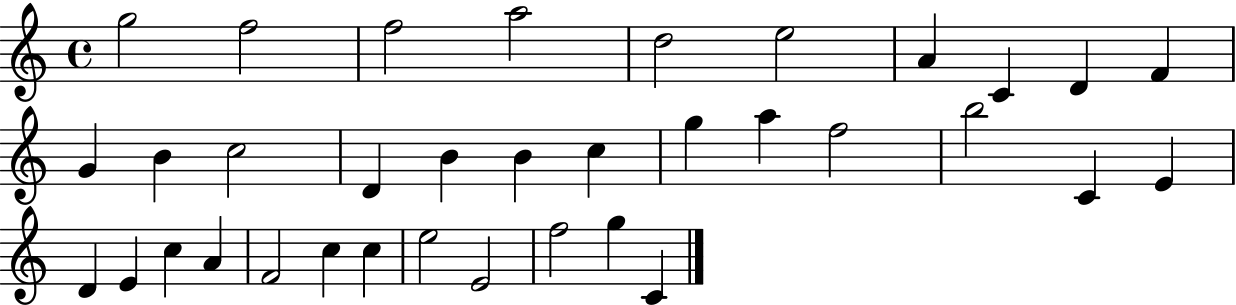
G5/h F5/h F5/h A5/h D5/h E5/h A4/q C4/q D4/q F4/q G4/q B4/q C5/h D4/q B4/q B4/q C5/q G5/q A5/q F5/h B5/h C4/q E4/q D4/q E4/q C5/q A4/q F4/h C5/q C5/q E5/h E4/h F5/h G5/q C4/q